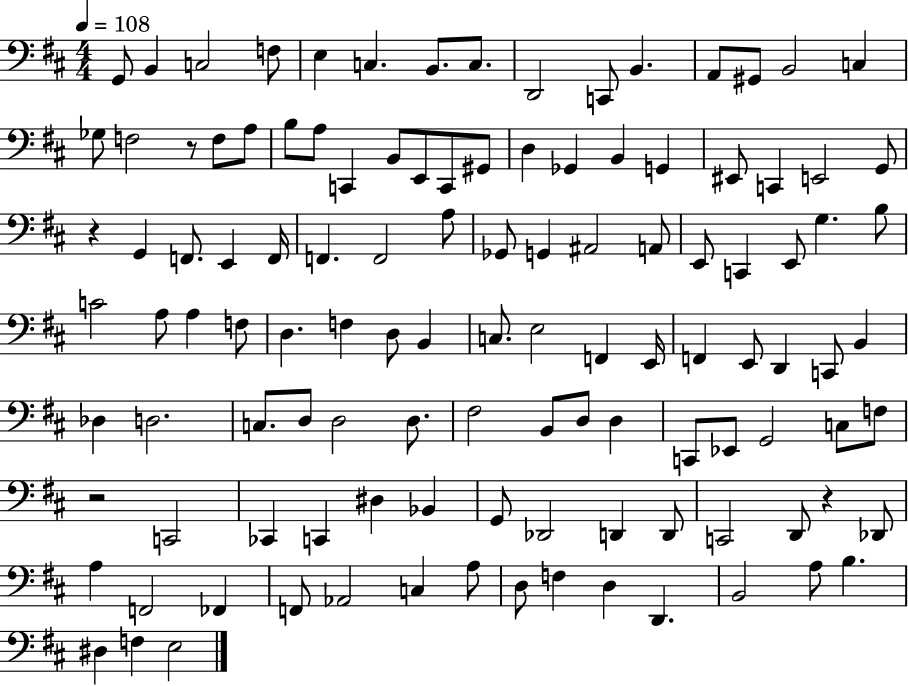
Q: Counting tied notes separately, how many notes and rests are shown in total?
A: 115